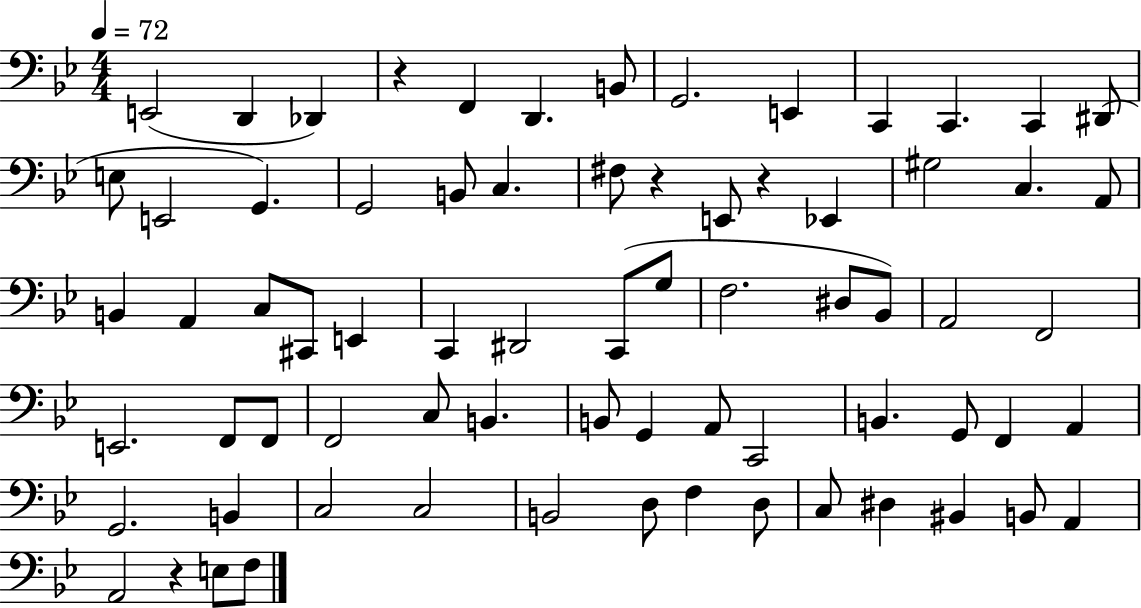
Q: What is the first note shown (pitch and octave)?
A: E2